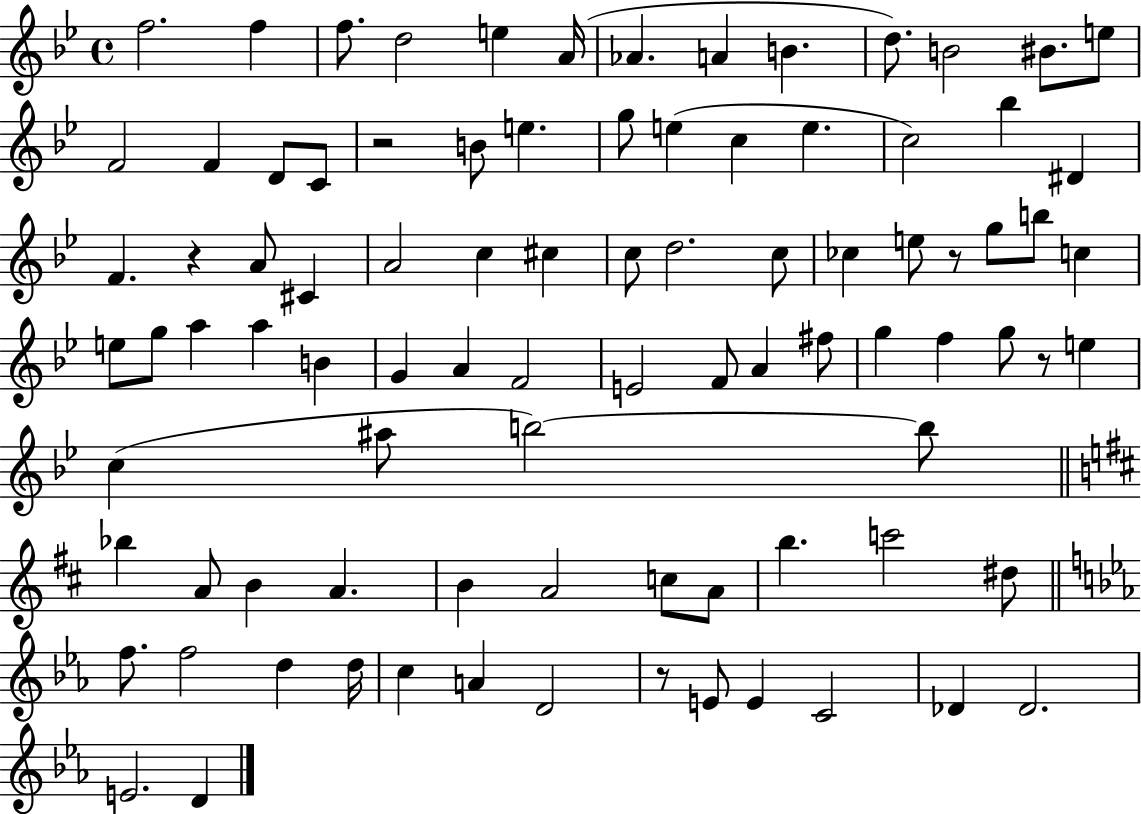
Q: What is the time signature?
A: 4/4